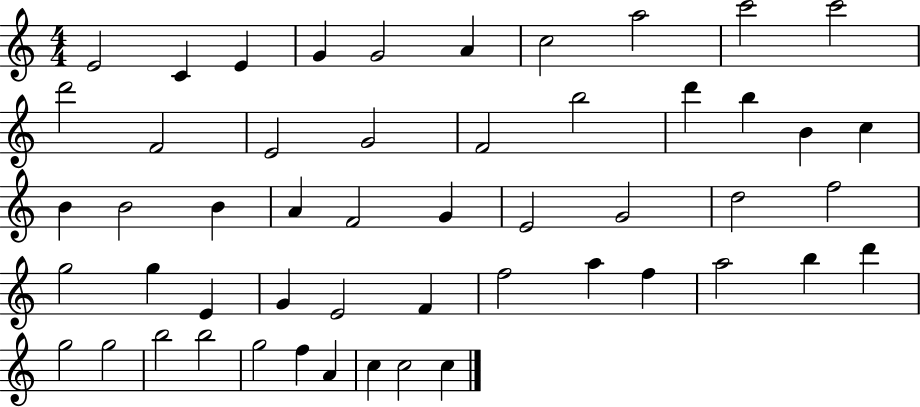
{
  \clef treble
  \numericTimeSignature
  \time 4/4
  \key c \major
  e'2 c'4 e'4 | g'4 g'2 a'4 | c''2 a''2 | c'''2 c'''2 | \break d'''2 f'2 | e'2 g'2 | f'2 b''2 | d'''4 b''4 b'4 c''4 | \break b'4 b'2 b'4 | a'4 f'2 g'4 | e'2 g'2 | d''2 f''2 | \break g''2 g''4 e'4 | g'4 e'2 f'4 | f''2 a''4 f''4 | a''2 b''4 d'''4 | \break g''2 g''2 | b''2 b''2 | g''2 f''4 a'4 | c''4 c''2 c''4 | \break \bar "|."
}